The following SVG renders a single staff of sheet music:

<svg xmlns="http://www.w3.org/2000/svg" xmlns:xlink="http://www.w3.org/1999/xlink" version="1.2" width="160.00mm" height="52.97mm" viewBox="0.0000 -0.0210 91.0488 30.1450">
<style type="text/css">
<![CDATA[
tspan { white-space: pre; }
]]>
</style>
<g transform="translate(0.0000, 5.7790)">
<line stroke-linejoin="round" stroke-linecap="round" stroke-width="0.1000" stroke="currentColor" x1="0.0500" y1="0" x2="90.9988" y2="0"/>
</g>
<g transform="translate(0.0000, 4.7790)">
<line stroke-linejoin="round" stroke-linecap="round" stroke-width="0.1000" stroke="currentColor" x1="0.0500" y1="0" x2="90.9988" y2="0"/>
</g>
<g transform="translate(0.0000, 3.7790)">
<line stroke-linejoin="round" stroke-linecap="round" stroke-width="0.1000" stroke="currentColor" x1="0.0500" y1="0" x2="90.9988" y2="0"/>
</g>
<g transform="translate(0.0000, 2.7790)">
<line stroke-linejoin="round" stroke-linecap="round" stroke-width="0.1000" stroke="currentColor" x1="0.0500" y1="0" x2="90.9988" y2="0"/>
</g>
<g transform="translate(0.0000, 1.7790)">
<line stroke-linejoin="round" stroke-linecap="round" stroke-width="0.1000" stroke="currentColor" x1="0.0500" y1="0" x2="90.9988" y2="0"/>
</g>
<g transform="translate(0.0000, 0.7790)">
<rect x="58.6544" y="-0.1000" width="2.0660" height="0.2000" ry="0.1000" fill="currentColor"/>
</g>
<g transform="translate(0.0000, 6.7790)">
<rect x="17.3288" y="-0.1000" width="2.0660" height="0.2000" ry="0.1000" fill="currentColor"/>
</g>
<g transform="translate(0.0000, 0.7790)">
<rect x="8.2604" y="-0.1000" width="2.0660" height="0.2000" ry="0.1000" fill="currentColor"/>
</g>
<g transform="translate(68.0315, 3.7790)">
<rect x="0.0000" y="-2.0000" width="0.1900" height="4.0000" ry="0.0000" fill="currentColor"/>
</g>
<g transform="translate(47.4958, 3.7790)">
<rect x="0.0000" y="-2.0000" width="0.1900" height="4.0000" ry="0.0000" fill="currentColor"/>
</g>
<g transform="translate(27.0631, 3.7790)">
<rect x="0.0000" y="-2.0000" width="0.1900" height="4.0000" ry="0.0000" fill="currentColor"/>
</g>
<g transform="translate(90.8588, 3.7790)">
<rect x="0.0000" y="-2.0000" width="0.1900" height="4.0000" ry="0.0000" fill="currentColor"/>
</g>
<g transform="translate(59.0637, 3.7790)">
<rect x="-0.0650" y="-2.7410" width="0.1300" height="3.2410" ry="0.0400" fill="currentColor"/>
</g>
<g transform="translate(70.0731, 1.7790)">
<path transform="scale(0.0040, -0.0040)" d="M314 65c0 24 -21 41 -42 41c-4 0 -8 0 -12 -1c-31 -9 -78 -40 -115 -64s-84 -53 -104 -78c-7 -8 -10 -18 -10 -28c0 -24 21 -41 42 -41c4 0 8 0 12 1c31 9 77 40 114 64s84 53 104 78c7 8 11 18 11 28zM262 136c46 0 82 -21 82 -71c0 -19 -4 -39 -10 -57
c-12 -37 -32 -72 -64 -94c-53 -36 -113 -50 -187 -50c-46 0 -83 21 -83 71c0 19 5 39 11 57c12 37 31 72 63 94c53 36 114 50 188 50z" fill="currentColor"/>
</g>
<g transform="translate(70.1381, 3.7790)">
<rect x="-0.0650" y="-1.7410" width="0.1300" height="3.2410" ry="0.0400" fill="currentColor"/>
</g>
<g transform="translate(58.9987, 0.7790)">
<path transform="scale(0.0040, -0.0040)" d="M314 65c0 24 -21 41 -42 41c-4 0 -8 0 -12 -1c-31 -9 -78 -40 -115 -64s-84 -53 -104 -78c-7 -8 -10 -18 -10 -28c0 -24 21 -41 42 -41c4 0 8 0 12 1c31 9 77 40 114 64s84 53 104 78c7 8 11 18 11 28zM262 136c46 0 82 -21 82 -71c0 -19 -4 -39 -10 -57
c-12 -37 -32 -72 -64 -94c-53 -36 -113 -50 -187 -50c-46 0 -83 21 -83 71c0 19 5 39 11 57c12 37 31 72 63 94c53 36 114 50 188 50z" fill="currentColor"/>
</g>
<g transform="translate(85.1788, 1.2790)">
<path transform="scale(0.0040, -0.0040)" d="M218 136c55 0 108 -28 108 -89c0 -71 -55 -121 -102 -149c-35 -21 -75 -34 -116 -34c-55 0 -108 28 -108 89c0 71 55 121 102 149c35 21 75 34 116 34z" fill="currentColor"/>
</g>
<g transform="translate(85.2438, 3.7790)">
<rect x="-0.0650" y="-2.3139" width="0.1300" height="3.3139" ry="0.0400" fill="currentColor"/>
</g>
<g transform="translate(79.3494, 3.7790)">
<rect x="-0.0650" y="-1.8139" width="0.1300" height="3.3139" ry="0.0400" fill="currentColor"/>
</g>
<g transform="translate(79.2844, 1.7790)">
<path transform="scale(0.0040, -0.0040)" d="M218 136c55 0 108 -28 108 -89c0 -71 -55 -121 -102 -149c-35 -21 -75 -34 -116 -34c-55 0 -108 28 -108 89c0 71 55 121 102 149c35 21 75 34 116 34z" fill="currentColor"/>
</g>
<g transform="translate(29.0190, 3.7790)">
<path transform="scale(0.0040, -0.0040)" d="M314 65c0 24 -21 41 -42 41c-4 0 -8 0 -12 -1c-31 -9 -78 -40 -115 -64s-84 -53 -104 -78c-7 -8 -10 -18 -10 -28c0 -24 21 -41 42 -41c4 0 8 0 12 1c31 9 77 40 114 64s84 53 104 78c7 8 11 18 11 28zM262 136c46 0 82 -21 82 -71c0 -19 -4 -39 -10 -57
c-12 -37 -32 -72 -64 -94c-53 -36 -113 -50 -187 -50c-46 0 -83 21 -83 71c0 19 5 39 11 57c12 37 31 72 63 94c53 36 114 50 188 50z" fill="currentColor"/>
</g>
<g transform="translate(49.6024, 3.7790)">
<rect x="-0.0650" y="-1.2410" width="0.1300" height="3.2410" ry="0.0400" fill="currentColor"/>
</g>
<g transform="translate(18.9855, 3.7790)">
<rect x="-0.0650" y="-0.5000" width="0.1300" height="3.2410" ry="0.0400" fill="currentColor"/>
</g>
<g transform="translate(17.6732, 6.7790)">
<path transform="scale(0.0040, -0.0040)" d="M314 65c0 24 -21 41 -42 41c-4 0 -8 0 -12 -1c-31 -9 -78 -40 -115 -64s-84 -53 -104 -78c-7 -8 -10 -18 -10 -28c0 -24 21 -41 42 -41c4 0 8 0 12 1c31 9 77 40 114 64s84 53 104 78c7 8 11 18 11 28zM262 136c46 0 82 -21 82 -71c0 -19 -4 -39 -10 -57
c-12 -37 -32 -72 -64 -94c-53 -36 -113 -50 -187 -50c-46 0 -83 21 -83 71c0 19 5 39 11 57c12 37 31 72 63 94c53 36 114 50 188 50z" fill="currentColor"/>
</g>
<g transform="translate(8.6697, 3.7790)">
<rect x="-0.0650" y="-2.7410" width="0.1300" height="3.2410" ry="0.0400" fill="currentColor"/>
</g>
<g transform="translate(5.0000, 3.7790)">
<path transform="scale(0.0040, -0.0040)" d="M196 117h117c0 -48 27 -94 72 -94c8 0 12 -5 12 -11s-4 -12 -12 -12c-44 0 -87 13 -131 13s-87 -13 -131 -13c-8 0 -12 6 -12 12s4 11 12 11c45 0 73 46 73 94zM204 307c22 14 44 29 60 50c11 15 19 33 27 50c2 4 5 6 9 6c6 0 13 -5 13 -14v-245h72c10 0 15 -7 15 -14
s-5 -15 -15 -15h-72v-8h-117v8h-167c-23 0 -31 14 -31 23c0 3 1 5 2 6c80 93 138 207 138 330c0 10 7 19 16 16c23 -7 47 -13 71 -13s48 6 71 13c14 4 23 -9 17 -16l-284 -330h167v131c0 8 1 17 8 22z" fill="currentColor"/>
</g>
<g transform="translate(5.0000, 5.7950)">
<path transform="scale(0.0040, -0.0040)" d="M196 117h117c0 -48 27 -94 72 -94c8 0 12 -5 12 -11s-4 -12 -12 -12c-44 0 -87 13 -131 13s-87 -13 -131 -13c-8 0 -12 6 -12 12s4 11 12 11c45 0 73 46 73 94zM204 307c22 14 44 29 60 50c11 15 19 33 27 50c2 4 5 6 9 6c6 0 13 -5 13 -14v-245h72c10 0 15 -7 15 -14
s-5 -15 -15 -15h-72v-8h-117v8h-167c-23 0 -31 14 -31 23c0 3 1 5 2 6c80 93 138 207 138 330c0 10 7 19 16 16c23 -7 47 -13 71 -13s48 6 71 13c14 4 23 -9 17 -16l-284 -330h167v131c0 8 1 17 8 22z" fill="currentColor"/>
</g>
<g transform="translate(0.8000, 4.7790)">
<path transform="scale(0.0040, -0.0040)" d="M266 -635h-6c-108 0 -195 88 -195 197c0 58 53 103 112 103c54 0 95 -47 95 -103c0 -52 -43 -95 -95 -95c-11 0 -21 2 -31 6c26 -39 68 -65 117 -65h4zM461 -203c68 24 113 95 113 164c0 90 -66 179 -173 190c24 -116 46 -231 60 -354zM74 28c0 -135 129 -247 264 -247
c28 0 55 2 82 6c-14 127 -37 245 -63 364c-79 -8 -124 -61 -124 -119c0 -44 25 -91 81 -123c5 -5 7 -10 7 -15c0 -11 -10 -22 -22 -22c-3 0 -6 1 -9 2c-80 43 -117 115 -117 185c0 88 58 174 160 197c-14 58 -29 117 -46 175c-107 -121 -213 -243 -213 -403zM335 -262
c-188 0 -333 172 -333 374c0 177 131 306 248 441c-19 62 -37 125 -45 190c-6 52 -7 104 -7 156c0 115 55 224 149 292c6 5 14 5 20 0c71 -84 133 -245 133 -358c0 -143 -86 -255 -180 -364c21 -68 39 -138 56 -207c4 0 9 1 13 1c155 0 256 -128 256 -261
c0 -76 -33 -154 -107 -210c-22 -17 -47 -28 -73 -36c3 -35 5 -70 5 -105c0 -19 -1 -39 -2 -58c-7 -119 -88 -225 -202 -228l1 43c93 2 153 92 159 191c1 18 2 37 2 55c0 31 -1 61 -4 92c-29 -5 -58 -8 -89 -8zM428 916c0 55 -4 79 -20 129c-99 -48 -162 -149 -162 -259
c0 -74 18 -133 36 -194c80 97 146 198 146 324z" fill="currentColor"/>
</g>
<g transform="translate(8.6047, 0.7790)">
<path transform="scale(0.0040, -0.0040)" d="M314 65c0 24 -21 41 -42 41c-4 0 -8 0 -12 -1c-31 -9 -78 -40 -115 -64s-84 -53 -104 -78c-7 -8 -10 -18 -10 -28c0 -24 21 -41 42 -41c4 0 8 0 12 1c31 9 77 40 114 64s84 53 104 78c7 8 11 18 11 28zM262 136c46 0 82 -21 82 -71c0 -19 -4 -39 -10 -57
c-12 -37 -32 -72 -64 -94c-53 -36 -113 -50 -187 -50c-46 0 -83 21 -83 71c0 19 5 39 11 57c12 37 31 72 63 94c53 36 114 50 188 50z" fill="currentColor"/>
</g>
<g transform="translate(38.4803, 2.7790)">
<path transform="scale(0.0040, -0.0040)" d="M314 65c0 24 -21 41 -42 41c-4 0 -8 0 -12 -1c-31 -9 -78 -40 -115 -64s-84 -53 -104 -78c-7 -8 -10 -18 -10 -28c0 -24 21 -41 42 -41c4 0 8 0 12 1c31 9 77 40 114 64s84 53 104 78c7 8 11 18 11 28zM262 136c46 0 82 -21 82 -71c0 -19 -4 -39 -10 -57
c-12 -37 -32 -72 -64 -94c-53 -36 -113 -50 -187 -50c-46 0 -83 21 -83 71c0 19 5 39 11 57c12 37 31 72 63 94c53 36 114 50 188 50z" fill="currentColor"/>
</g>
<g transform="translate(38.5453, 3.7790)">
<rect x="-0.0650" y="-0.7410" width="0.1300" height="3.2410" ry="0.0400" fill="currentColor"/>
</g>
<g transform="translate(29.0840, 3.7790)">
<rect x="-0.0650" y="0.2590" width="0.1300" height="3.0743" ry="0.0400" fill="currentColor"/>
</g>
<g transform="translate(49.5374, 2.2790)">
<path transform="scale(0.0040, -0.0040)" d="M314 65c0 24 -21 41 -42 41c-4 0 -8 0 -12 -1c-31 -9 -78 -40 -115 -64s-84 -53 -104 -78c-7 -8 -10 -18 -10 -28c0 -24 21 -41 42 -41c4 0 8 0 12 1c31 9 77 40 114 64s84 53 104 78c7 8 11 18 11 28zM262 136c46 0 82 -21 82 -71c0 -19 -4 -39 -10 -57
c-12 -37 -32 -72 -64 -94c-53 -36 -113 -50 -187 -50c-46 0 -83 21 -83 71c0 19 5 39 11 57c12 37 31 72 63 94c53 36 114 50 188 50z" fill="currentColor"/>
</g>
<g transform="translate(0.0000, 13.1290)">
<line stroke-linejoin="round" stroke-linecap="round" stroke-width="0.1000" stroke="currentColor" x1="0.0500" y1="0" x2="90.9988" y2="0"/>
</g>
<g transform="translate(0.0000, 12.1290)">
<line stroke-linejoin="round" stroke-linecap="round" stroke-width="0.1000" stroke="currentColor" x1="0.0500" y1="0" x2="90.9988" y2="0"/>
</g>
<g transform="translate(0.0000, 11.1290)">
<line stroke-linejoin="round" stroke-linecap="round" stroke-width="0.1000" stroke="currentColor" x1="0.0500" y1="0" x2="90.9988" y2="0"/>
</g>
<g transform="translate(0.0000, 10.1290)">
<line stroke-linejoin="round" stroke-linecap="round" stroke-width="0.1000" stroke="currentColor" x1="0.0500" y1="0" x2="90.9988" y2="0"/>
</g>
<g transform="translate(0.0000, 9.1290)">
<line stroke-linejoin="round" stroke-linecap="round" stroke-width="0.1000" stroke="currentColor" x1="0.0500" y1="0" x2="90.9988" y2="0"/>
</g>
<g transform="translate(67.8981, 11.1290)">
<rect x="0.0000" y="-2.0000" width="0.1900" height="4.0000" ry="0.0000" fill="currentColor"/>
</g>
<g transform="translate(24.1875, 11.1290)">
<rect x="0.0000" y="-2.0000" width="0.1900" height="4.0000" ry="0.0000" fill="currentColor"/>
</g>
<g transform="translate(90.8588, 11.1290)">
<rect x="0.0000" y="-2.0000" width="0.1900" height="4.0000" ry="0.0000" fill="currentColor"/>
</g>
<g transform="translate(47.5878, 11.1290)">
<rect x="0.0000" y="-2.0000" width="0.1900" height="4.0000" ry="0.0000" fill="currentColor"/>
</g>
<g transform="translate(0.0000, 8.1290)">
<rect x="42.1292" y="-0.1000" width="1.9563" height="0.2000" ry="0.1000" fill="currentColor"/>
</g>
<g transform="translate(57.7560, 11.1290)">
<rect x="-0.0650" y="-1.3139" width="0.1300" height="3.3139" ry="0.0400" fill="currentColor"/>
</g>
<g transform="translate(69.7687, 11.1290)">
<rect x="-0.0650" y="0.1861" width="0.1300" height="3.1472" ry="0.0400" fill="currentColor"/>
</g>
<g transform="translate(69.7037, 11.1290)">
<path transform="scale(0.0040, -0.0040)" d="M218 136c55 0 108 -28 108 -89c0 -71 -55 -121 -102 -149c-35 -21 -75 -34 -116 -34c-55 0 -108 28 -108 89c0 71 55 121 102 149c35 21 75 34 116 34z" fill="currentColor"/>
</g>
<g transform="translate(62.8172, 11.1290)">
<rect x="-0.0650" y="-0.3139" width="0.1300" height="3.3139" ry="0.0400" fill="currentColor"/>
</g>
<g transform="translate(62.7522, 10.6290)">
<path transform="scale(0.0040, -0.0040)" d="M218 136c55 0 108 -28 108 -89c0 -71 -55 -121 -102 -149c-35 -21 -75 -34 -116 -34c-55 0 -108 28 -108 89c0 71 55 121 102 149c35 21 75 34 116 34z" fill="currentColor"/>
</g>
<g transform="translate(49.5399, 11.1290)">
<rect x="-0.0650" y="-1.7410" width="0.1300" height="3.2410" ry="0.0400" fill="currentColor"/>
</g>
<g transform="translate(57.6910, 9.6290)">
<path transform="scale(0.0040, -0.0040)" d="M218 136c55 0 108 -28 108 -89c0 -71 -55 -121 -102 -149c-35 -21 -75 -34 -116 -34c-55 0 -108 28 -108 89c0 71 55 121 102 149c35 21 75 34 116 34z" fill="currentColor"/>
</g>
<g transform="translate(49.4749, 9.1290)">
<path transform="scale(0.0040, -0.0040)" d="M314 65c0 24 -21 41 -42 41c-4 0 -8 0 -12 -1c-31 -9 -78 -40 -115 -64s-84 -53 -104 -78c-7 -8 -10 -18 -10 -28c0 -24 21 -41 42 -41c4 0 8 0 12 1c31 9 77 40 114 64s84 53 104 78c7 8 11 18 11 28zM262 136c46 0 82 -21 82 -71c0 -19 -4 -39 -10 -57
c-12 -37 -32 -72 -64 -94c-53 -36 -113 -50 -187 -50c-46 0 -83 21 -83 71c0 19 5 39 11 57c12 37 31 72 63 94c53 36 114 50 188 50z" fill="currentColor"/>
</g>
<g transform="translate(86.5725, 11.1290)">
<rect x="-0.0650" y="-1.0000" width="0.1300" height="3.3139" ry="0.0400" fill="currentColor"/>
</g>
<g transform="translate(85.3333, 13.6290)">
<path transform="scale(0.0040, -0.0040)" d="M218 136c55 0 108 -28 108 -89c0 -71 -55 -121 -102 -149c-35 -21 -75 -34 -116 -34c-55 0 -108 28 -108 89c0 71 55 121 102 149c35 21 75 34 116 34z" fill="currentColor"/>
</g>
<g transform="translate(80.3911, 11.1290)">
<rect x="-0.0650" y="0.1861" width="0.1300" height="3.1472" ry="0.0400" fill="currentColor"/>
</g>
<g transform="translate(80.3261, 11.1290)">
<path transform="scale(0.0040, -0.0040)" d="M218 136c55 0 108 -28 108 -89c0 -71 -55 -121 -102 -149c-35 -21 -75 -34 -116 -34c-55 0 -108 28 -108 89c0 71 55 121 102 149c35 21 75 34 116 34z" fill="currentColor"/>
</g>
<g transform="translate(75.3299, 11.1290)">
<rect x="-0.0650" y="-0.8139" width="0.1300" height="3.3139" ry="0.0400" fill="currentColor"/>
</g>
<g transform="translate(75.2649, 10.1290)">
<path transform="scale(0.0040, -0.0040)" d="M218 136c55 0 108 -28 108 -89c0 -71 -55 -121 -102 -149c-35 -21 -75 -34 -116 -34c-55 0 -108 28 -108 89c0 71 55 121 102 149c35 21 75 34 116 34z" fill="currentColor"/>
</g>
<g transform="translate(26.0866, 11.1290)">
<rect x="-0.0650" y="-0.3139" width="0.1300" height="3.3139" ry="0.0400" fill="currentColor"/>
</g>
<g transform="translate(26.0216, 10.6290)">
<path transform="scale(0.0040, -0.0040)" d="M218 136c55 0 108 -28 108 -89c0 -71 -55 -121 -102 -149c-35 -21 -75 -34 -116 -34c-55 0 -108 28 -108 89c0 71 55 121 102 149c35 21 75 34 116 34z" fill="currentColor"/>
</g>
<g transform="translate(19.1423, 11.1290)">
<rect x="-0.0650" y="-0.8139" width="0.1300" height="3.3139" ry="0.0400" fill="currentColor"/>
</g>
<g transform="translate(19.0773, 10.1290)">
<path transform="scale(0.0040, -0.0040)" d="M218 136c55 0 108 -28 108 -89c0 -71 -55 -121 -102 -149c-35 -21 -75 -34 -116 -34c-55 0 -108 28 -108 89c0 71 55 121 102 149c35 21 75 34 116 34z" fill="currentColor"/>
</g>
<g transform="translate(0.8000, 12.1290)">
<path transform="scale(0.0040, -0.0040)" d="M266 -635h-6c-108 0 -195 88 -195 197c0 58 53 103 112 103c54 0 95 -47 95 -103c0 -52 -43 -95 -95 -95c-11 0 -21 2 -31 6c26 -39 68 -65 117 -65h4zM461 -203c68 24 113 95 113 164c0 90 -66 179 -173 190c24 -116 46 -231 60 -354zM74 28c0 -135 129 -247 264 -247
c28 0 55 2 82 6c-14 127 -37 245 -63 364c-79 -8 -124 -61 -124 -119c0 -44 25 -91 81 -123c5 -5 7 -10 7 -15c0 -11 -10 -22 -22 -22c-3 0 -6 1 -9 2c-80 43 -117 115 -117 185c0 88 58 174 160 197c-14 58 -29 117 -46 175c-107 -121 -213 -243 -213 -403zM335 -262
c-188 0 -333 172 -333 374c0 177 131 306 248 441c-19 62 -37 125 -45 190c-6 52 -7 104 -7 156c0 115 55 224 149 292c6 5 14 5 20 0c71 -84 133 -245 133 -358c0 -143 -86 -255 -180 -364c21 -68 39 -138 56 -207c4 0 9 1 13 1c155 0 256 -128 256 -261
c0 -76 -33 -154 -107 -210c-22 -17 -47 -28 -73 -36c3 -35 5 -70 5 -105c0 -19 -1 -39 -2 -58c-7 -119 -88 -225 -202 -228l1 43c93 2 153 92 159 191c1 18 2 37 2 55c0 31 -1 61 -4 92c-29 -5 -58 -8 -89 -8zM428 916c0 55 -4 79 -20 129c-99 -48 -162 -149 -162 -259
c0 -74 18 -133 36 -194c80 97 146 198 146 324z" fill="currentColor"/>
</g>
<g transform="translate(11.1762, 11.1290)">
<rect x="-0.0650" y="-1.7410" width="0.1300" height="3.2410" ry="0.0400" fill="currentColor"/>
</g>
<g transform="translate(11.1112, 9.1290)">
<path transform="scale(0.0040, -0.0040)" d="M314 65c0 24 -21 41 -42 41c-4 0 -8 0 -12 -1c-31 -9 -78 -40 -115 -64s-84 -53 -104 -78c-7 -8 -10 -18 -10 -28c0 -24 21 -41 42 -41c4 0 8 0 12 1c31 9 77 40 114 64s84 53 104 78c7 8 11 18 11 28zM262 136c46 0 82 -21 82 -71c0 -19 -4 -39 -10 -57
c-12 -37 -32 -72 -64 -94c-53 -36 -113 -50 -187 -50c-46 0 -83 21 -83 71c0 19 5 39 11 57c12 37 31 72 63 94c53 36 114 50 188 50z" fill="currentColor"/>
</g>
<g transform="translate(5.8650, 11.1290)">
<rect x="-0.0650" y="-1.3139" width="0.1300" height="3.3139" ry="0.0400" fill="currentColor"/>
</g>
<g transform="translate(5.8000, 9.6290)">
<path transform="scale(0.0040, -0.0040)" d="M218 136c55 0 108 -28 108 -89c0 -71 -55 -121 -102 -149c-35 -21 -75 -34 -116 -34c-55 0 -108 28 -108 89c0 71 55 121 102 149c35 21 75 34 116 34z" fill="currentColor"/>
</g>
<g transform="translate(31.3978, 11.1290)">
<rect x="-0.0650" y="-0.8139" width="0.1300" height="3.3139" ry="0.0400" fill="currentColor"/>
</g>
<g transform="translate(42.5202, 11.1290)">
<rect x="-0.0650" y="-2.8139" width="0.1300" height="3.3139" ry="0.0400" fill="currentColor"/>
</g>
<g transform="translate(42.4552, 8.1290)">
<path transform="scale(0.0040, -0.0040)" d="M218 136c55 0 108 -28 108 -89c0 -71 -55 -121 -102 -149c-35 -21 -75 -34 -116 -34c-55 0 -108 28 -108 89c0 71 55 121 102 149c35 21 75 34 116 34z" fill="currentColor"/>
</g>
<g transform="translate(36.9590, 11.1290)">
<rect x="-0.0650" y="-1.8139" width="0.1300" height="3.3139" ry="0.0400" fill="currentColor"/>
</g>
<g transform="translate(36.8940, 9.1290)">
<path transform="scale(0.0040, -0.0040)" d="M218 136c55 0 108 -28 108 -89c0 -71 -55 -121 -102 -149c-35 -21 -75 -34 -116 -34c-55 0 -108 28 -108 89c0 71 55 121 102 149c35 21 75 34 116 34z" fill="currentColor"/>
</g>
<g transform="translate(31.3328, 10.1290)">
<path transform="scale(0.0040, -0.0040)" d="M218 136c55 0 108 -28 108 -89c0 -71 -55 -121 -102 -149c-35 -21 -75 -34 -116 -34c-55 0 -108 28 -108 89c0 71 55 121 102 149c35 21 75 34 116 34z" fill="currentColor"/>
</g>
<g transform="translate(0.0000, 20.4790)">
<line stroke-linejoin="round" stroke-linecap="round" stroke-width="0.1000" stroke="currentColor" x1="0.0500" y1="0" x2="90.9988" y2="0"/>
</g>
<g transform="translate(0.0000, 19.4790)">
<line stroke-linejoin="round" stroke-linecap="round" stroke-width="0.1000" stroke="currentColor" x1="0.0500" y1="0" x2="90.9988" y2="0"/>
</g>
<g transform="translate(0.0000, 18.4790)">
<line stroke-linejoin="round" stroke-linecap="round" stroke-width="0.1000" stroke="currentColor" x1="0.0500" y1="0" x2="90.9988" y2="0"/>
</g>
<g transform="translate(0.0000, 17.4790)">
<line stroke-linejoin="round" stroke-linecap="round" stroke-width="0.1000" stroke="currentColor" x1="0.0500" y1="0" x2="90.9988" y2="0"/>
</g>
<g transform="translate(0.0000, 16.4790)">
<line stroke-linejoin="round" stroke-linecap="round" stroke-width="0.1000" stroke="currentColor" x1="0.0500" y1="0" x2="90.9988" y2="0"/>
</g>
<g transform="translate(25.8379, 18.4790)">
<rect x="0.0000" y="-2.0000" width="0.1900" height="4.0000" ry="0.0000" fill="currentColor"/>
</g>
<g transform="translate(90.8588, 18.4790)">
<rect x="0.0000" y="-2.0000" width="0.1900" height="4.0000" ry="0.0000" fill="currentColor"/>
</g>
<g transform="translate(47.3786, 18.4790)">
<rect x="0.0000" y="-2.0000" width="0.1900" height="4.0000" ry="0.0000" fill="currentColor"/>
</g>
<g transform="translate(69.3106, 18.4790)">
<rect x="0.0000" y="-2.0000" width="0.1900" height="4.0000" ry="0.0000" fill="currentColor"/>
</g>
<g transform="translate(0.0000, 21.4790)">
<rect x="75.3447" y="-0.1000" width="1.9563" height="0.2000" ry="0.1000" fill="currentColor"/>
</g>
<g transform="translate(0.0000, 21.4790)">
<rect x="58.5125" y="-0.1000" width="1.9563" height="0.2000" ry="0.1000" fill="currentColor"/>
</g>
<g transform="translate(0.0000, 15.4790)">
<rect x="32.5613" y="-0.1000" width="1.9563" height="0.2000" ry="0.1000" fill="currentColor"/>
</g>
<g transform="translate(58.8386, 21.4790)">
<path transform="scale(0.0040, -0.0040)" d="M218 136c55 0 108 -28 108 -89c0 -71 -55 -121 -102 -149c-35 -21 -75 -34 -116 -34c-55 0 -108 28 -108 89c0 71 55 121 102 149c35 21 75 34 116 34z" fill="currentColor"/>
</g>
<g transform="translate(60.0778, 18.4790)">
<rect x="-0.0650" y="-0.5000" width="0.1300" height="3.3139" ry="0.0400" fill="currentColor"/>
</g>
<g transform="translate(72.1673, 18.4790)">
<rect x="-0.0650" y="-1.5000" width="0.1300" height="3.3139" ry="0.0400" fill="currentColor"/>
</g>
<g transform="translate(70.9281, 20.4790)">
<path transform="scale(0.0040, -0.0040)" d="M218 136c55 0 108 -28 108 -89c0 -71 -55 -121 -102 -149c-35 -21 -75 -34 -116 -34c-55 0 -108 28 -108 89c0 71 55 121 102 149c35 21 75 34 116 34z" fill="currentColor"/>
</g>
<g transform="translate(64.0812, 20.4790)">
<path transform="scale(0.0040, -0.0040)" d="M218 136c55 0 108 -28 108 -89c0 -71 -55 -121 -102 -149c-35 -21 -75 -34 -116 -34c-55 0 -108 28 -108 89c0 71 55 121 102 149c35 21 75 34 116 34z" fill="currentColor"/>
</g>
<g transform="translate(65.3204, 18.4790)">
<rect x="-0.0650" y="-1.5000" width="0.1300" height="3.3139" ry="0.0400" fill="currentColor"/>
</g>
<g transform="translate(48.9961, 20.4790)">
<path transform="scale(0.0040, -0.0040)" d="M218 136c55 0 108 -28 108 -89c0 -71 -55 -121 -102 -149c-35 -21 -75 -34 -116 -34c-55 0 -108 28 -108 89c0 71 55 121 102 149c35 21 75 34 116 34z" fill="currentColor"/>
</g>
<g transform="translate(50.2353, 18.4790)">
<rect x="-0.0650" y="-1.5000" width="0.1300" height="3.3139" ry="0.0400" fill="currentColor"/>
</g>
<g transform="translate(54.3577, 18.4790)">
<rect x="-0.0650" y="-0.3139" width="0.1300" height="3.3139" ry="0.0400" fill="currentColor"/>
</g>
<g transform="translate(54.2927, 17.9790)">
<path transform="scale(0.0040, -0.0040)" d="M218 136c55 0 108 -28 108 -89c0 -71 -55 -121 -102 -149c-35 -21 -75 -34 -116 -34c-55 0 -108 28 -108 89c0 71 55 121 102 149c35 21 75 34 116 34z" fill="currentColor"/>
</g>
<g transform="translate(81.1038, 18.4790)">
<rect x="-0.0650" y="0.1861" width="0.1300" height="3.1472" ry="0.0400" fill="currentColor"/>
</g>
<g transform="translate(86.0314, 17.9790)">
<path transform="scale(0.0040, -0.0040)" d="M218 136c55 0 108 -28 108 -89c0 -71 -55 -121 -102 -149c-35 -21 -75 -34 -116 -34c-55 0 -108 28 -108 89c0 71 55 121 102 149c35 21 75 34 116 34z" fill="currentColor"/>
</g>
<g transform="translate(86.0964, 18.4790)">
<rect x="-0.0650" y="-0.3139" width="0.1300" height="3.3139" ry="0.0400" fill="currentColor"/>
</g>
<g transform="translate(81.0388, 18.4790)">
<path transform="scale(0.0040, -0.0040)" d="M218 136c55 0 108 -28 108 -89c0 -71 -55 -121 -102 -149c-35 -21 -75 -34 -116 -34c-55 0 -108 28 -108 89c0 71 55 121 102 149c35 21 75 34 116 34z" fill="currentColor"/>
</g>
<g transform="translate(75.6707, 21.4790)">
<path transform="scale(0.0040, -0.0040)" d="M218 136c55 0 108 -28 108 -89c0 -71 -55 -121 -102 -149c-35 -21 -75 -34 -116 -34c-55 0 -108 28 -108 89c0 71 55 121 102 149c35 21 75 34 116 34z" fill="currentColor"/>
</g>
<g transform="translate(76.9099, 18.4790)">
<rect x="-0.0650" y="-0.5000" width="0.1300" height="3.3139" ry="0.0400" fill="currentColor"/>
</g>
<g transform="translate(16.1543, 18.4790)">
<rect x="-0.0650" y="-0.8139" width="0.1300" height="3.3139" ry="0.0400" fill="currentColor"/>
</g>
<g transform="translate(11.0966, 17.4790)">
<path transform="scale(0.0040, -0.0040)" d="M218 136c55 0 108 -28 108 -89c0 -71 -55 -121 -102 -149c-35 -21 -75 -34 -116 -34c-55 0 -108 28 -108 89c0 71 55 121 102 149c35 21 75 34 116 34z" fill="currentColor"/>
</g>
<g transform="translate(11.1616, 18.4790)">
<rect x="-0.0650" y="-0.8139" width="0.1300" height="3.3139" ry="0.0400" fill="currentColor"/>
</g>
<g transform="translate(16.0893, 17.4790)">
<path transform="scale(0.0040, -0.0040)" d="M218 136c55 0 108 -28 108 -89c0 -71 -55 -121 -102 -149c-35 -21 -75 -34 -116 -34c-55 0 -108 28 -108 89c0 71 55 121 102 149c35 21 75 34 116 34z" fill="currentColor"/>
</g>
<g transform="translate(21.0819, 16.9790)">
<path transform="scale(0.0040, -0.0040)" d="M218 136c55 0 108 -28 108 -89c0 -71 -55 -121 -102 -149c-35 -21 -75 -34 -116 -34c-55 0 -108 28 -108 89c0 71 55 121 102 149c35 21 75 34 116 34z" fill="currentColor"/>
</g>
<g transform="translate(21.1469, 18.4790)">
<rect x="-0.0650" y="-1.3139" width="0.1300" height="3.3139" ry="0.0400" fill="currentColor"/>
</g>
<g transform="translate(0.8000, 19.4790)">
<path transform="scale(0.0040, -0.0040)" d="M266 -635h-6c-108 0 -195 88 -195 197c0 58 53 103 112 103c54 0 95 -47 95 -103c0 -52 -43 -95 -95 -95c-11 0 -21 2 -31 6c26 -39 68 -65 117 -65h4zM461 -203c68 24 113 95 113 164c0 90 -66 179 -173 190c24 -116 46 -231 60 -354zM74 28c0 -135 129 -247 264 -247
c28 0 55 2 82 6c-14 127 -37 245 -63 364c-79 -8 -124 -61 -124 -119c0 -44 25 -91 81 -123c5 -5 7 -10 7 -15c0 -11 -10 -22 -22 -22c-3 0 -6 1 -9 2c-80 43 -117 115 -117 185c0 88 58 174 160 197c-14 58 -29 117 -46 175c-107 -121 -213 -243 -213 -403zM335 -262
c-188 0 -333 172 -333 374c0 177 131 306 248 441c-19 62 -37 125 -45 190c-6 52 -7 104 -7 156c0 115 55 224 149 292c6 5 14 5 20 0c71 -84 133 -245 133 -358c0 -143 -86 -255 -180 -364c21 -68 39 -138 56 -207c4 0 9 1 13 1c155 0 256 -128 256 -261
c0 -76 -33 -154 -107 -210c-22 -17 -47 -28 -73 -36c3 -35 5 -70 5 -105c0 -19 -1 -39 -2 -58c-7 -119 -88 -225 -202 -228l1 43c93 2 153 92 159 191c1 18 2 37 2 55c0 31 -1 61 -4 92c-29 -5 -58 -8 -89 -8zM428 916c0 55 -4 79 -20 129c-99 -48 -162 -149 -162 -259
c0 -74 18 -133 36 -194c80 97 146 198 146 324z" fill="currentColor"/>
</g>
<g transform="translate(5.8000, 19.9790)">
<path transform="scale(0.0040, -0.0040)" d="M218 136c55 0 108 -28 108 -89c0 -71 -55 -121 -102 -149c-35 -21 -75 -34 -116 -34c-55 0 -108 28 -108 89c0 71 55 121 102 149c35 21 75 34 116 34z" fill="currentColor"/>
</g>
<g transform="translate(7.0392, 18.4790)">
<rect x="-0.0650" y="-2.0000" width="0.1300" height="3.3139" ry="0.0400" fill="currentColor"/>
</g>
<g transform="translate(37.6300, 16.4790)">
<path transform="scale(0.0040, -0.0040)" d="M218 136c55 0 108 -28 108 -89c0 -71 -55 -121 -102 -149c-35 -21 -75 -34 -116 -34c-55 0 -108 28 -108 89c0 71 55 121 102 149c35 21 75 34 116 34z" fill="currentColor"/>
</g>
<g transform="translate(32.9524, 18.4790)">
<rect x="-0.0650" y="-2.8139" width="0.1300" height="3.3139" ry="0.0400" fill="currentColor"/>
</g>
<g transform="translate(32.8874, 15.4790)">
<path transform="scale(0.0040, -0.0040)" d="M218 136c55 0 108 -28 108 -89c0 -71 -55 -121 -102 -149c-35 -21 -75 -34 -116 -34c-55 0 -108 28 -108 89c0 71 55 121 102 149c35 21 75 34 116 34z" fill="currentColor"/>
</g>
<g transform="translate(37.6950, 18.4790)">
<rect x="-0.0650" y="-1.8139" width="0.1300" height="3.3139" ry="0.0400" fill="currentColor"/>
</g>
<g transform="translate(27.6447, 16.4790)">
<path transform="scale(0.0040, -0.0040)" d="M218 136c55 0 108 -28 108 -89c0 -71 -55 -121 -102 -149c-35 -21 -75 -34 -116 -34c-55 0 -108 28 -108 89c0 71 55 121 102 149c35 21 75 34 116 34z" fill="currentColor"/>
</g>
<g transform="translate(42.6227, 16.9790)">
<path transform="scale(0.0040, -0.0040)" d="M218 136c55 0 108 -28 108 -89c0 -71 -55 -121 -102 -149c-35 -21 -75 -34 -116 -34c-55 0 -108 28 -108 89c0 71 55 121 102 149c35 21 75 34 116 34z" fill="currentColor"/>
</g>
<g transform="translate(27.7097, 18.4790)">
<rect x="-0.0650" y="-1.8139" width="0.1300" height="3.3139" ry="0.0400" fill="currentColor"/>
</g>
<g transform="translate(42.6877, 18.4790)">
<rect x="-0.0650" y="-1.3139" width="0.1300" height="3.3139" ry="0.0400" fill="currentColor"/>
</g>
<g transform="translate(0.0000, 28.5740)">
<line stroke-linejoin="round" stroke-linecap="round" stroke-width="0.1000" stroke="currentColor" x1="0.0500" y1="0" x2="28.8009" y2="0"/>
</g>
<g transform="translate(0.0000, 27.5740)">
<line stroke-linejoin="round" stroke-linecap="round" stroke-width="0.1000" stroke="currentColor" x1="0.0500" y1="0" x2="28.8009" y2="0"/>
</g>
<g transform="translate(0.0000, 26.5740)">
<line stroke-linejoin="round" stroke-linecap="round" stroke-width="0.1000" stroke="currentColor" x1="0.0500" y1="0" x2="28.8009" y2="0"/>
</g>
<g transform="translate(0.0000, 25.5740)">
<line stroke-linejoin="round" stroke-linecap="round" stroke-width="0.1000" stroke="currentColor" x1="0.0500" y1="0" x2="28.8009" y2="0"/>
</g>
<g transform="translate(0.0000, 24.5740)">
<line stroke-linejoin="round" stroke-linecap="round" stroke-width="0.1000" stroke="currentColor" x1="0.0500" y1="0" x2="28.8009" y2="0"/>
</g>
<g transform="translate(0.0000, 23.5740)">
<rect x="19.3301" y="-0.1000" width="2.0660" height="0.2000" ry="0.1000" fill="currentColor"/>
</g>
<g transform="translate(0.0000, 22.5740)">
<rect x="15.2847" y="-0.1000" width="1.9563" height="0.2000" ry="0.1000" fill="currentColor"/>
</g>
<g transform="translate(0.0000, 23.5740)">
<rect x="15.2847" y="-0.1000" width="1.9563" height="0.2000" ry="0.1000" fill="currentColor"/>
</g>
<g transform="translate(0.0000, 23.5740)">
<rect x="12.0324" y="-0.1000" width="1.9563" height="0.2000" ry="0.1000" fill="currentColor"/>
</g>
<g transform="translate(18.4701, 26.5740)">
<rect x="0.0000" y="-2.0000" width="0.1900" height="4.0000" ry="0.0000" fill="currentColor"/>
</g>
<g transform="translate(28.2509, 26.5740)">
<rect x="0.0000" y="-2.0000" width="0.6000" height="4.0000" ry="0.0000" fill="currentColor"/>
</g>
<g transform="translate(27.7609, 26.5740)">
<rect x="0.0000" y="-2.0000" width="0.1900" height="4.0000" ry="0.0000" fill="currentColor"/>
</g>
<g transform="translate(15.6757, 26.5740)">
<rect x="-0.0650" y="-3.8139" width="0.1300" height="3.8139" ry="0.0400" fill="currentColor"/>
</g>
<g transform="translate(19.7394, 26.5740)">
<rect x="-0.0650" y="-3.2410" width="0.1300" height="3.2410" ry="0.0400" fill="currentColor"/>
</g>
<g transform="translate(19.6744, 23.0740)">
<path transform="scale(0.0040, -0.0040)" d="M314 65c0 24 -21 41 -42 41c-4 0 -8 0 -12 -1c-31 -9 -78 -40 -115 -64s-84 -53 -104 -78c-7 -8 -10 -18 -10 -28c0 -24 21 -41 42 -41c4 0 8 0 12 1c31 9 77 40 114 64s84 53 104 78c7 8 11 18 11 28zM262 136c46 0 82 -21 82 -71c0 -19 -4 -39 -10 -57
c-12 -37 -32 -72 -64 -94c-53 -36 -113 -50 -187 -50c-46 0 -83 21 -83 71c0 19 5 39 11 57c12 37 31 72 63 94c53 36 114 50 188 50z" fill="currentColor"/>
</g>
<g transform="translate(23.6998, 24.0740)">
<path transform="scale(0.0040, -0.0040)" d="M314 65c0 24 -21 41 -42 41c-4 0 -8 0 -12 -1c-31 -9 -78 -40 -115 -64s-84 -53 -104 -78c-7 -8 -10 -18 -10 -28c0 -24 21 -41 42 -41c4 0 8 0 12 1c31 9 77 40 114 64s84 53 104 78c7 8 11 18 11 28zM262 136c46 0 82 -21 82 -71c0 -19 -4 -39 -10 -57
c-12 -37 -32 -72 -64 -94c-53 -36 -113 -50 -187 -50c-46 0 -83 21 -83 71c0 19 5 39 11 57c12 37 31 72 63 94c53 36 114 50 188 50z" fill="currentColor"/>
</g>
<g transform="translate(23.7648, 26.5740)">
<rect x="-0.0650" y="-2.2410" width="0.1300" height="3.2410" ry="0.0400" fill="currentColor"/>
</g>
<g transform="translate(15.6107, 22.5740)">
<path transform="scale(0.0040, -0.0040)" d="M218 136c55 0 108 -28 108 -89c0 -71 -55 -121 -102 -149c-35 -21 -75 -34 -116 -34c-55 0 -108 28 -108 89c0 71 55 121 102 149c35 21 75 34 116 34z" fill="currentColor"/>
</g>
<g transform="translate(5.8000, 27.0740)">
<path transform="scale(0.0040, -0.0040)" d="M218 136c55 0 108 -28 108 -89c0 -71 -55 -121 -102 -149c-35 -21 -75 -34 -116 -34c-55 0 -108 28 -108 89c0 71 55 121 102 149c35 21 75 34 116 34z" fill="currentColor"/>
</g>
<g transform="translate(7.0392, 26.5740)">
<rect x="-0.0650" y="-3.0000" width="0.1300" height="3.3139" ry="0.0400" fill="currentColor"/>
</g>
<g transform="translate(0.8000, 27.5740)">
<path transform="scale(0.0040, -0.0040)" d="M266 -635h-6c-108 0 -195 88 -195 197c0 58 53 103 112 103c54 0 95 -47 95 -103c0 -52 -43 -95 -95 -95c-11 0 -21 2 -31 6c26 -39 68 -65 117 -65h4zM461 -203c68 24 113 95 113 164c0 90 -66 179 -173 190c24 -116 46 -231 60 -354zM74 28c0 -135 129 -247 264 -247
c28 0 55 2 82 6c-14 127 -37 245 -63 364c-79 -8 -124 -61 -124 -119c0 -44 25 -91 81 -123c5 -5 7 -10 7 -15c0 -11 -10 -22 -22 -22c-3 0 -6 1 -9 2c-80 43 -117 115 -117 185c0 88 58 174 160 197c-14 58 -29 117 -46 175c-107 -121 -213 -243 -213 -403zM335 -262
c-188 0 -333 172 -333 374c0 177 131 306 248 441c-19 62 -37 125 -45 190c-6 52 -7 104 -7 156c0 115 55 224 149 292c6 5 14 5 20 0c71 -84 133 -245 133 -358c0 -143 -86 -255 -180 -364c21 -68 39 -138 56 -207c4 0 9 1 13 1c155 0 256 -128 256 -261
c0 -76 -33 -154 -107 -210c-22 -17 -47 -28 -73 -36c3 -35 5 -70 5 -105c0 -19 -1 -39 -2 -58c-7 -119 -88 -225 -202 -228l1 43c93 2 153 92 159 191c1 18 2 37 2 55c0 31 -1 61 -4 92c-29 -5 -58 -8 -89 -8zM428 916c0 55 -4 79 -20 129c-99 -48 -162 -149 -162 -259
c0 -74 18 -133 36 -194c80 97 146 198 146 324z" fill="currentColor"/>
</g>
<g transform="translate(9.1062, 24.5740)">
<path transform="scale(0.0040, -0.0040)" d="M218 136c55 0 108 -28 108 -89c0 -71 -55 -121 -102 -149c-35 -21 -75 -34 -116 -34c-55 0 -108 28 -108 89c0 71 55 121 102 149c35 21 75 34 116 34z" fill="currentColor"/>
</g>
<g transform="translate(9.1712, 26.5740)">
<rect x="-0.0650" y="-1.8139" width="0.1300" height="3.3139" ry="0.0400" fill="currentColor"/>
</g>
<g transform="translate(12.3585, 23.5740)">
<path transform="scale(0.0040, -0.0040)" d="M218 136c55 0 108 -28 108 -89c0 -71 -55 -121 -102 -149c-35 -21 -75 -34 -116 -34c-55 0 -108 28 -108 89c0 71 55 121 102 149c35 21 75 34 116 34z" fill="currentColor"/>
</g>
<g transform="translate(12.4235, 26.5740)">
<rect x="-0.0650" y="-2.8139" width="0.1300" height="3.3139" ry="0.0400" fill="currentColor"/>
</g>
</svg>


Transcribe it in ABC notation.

X:1
T:
M:4/4
L:1/8
K:C
a4 C4 | B4 d4 | e4 a4 | f4 f2 g2 |
e2 f4 d2 | c2 d2 f2 a2 | f4 e2 c2 | B2 d2 B2 D2 |
F2 d2 d2 e2 | f2 a2 f2 e2 | E2 c2 C2 E2 | E2 C2 B2 c2 |
A2 f2 a2 c'2 | b4 g4 |]